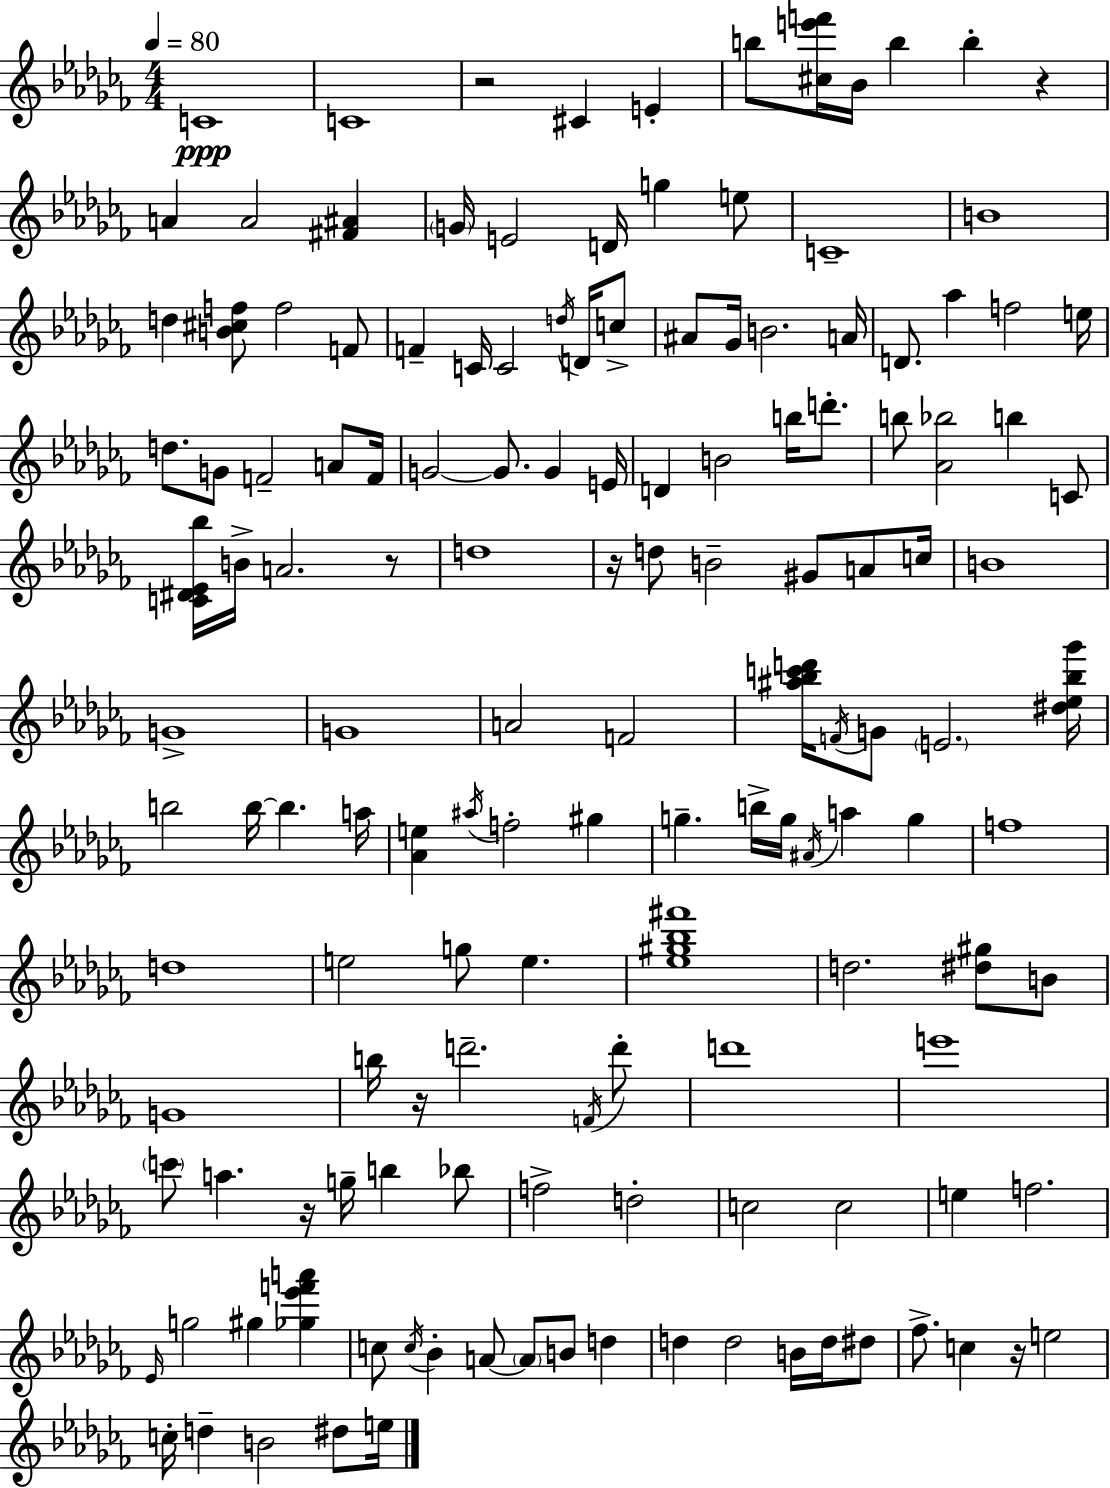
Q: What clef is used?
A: treble